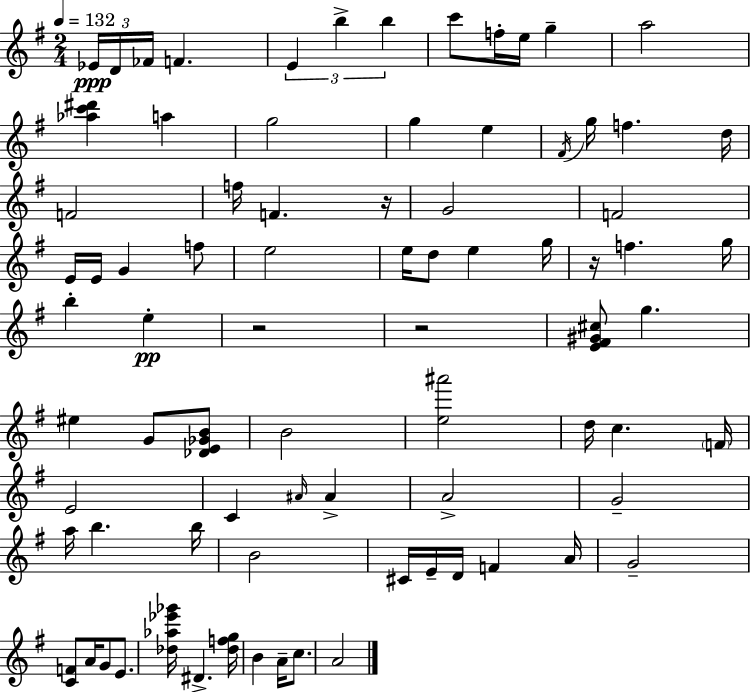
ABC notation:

X:1
T:
M:2/4
L:1/8
Q:1/4=132
K:G
(3!ppp!_E/2 D/2 _F/2 =F3 | (3E2 !accent!b2 b2 | c' .=f/2 e/2 !tenuto!g2 | a4 |
[_ac'^d']2 =a2 | g4 | g2 e2 | {/F/2} g/2 =f3 d/2 |
=F4 | =f/2 =F3 z/2 | G4 | =F4 |
E/2 E/2 G2 =f | e4 | e/2 d e2 g/2 | z/2 =f3 g/2 |
.b2 !pp!.e2 | z4 | z4 | [EF^G^c] =g3 |
^e2 G [_D=E_GB] | B4 | [e^a']4 | d/2 c3 =F/2 |
E4 | C2 {^A/2} !accent!^A2 | !accent!A4 | !tenuto!G4 |
a/2 b3 b/2 | B4 | ^C/2 !tenuto!E/2 D/2 =F2 A/2 | !tenuto!G4 |
[C=F] A/2 G E3/2 | [_d_a_e'_g']/2 !accent!^D3 [_d=f=g]/2 | B2 !tenuto!A/2 c3/2 | A4 |]